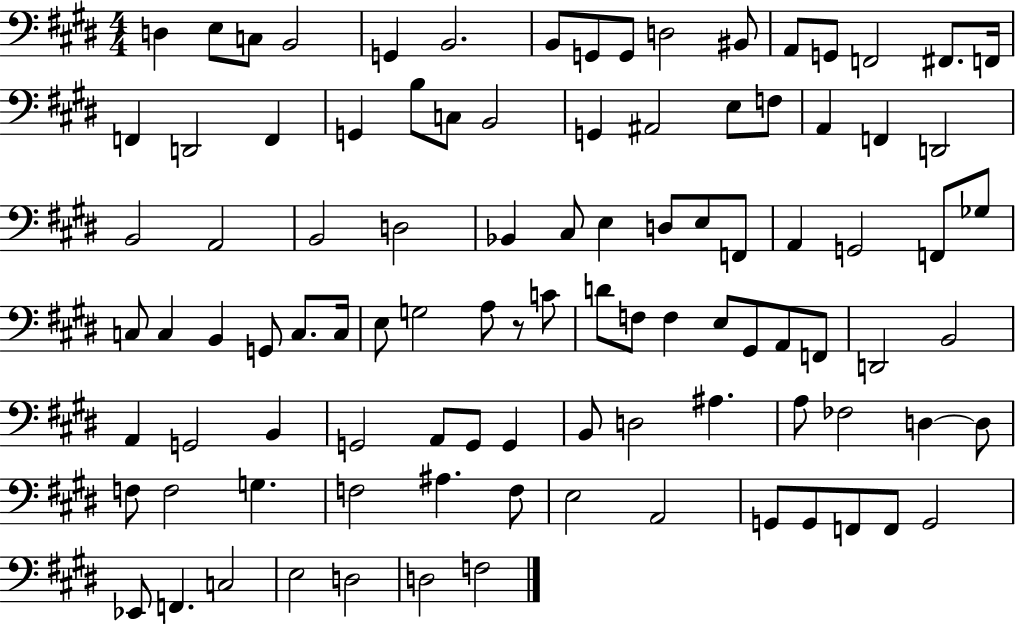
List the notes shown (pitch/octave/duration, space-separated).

D3/q E3/e C3/e B2/h G2/q B2/h. B2/e G2/e G2/e D3/h B#2/e A2/e G2/e F2/h F#2/e. F2/s F2/q D2/h F2/q G2/q B3/e C3/e B2/h G2/q A#2/h E3/e F3/e A2/q F2/q D2/h B2/h A2/h B2/h D3/h Bb2/q C#3/e E3/q D3/e E3/e F2/e A2/q G2/h F2/e Gb3/e C3/e C3/q B2/q G2/e C3/e. C3/s E3/e G3/h A3/e R/e C4/e D4/e F3/e F3/q E3/e G#2/e A2/e F2/e D2/h B2/h A2/q G2/h B2/q G2/h A2/e G2/e G2/q B2/e D3/h A#3/q. A3/e Fb3/h D3/q D3/e F3/e F3/h G3/q. F3/h A#3/q. F3/e E3/h A2/h G2/e G2/e F2/e F2/e G2/h Eb2/e F2/q. C3/h E3/h D3/h D3/h F3/h